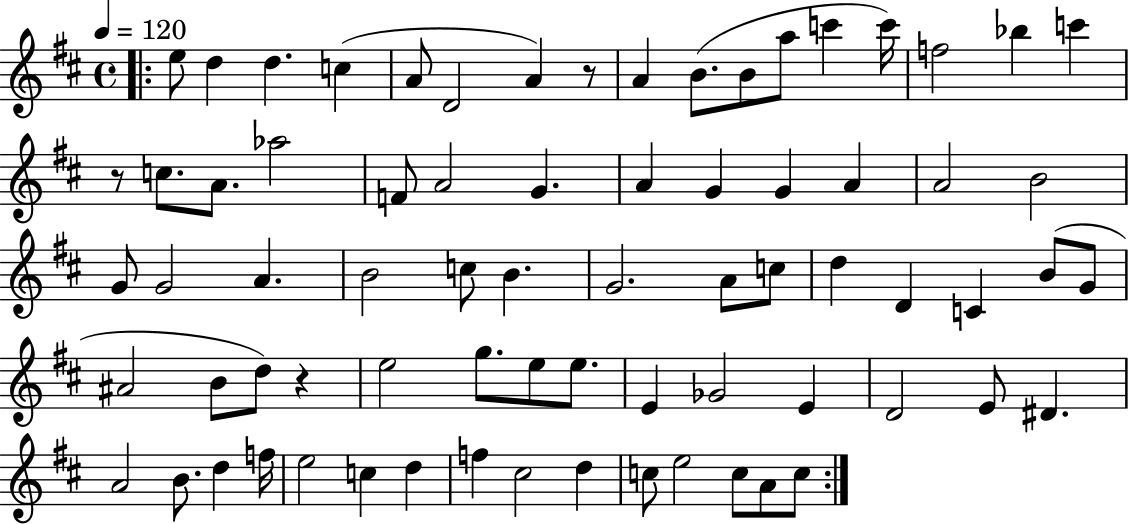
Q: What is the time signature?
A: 4/4